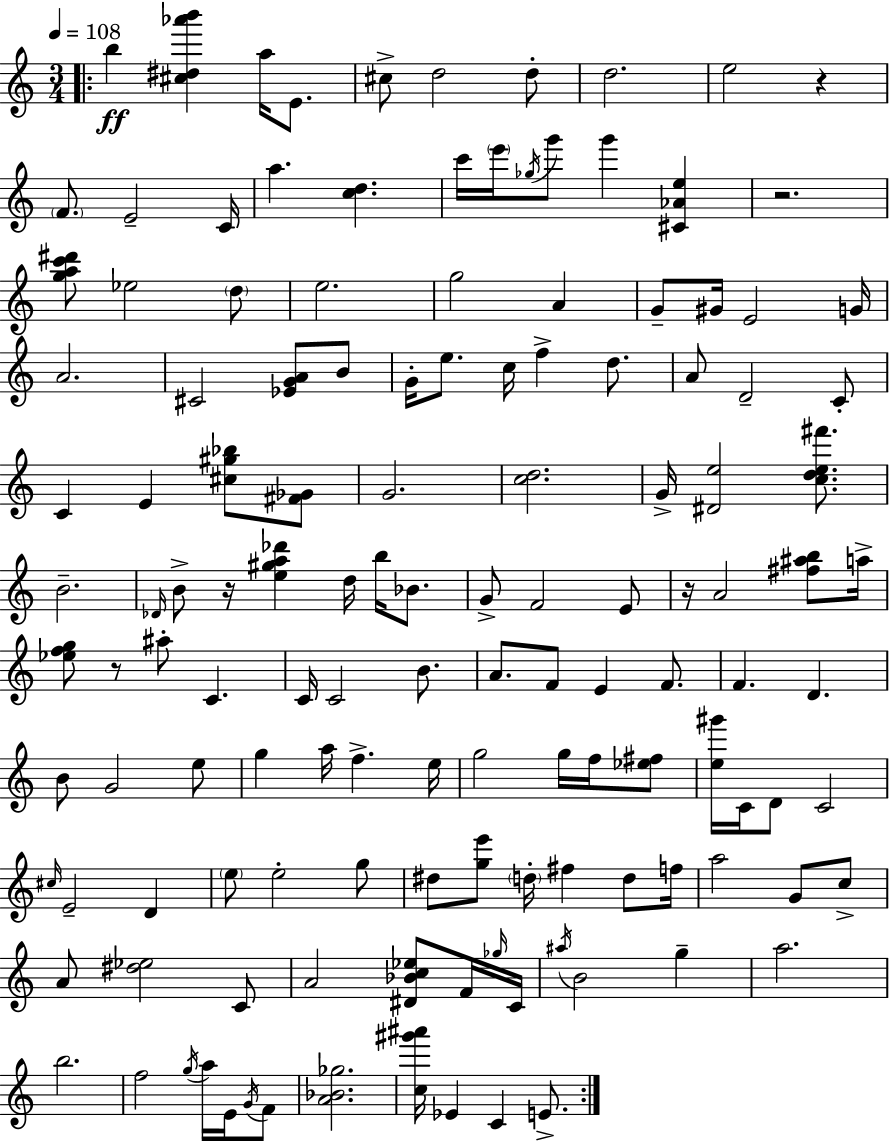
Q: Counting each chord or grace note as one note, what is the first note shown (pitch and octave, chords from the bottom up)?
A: B5